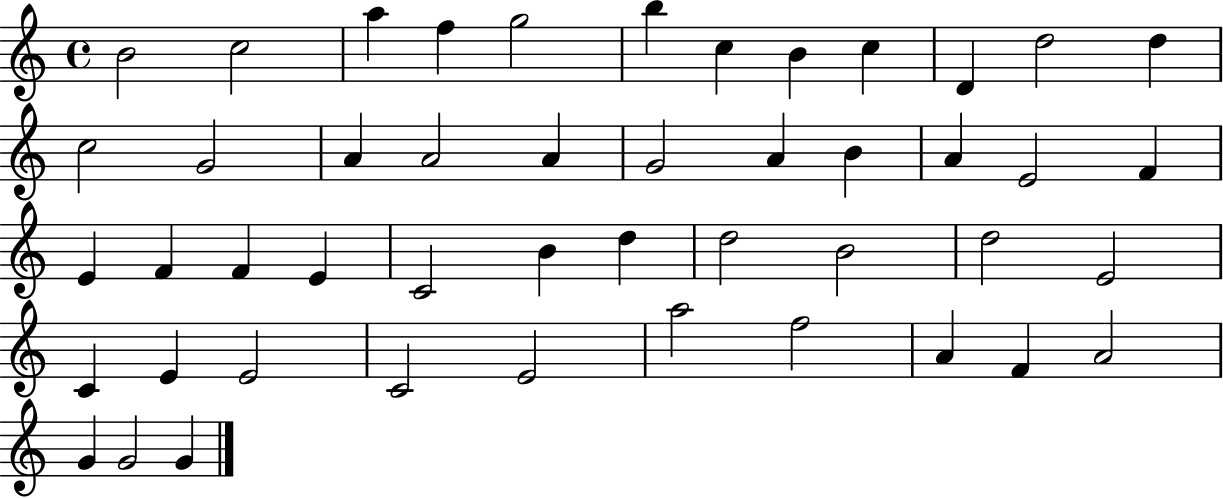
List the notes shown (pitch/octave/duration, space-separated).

B4/h C5/h A5/q F5/q G5/h B5/q C5/q B4/q C5/q D4/q D5/h D5/q C5/h G4/h A4/q A4/h A4/q G4/h A4/q B4/q A4/q E4/h F4/q E4/q F4/q F4/q E4/q C4/h B4/q D5/q D5/h B4/h D5/h E4/h C4/q E4/q E4/h C4/h E4/h A5/h F5/h A4/q F4/q A4/h G4/q G4/h G4/q